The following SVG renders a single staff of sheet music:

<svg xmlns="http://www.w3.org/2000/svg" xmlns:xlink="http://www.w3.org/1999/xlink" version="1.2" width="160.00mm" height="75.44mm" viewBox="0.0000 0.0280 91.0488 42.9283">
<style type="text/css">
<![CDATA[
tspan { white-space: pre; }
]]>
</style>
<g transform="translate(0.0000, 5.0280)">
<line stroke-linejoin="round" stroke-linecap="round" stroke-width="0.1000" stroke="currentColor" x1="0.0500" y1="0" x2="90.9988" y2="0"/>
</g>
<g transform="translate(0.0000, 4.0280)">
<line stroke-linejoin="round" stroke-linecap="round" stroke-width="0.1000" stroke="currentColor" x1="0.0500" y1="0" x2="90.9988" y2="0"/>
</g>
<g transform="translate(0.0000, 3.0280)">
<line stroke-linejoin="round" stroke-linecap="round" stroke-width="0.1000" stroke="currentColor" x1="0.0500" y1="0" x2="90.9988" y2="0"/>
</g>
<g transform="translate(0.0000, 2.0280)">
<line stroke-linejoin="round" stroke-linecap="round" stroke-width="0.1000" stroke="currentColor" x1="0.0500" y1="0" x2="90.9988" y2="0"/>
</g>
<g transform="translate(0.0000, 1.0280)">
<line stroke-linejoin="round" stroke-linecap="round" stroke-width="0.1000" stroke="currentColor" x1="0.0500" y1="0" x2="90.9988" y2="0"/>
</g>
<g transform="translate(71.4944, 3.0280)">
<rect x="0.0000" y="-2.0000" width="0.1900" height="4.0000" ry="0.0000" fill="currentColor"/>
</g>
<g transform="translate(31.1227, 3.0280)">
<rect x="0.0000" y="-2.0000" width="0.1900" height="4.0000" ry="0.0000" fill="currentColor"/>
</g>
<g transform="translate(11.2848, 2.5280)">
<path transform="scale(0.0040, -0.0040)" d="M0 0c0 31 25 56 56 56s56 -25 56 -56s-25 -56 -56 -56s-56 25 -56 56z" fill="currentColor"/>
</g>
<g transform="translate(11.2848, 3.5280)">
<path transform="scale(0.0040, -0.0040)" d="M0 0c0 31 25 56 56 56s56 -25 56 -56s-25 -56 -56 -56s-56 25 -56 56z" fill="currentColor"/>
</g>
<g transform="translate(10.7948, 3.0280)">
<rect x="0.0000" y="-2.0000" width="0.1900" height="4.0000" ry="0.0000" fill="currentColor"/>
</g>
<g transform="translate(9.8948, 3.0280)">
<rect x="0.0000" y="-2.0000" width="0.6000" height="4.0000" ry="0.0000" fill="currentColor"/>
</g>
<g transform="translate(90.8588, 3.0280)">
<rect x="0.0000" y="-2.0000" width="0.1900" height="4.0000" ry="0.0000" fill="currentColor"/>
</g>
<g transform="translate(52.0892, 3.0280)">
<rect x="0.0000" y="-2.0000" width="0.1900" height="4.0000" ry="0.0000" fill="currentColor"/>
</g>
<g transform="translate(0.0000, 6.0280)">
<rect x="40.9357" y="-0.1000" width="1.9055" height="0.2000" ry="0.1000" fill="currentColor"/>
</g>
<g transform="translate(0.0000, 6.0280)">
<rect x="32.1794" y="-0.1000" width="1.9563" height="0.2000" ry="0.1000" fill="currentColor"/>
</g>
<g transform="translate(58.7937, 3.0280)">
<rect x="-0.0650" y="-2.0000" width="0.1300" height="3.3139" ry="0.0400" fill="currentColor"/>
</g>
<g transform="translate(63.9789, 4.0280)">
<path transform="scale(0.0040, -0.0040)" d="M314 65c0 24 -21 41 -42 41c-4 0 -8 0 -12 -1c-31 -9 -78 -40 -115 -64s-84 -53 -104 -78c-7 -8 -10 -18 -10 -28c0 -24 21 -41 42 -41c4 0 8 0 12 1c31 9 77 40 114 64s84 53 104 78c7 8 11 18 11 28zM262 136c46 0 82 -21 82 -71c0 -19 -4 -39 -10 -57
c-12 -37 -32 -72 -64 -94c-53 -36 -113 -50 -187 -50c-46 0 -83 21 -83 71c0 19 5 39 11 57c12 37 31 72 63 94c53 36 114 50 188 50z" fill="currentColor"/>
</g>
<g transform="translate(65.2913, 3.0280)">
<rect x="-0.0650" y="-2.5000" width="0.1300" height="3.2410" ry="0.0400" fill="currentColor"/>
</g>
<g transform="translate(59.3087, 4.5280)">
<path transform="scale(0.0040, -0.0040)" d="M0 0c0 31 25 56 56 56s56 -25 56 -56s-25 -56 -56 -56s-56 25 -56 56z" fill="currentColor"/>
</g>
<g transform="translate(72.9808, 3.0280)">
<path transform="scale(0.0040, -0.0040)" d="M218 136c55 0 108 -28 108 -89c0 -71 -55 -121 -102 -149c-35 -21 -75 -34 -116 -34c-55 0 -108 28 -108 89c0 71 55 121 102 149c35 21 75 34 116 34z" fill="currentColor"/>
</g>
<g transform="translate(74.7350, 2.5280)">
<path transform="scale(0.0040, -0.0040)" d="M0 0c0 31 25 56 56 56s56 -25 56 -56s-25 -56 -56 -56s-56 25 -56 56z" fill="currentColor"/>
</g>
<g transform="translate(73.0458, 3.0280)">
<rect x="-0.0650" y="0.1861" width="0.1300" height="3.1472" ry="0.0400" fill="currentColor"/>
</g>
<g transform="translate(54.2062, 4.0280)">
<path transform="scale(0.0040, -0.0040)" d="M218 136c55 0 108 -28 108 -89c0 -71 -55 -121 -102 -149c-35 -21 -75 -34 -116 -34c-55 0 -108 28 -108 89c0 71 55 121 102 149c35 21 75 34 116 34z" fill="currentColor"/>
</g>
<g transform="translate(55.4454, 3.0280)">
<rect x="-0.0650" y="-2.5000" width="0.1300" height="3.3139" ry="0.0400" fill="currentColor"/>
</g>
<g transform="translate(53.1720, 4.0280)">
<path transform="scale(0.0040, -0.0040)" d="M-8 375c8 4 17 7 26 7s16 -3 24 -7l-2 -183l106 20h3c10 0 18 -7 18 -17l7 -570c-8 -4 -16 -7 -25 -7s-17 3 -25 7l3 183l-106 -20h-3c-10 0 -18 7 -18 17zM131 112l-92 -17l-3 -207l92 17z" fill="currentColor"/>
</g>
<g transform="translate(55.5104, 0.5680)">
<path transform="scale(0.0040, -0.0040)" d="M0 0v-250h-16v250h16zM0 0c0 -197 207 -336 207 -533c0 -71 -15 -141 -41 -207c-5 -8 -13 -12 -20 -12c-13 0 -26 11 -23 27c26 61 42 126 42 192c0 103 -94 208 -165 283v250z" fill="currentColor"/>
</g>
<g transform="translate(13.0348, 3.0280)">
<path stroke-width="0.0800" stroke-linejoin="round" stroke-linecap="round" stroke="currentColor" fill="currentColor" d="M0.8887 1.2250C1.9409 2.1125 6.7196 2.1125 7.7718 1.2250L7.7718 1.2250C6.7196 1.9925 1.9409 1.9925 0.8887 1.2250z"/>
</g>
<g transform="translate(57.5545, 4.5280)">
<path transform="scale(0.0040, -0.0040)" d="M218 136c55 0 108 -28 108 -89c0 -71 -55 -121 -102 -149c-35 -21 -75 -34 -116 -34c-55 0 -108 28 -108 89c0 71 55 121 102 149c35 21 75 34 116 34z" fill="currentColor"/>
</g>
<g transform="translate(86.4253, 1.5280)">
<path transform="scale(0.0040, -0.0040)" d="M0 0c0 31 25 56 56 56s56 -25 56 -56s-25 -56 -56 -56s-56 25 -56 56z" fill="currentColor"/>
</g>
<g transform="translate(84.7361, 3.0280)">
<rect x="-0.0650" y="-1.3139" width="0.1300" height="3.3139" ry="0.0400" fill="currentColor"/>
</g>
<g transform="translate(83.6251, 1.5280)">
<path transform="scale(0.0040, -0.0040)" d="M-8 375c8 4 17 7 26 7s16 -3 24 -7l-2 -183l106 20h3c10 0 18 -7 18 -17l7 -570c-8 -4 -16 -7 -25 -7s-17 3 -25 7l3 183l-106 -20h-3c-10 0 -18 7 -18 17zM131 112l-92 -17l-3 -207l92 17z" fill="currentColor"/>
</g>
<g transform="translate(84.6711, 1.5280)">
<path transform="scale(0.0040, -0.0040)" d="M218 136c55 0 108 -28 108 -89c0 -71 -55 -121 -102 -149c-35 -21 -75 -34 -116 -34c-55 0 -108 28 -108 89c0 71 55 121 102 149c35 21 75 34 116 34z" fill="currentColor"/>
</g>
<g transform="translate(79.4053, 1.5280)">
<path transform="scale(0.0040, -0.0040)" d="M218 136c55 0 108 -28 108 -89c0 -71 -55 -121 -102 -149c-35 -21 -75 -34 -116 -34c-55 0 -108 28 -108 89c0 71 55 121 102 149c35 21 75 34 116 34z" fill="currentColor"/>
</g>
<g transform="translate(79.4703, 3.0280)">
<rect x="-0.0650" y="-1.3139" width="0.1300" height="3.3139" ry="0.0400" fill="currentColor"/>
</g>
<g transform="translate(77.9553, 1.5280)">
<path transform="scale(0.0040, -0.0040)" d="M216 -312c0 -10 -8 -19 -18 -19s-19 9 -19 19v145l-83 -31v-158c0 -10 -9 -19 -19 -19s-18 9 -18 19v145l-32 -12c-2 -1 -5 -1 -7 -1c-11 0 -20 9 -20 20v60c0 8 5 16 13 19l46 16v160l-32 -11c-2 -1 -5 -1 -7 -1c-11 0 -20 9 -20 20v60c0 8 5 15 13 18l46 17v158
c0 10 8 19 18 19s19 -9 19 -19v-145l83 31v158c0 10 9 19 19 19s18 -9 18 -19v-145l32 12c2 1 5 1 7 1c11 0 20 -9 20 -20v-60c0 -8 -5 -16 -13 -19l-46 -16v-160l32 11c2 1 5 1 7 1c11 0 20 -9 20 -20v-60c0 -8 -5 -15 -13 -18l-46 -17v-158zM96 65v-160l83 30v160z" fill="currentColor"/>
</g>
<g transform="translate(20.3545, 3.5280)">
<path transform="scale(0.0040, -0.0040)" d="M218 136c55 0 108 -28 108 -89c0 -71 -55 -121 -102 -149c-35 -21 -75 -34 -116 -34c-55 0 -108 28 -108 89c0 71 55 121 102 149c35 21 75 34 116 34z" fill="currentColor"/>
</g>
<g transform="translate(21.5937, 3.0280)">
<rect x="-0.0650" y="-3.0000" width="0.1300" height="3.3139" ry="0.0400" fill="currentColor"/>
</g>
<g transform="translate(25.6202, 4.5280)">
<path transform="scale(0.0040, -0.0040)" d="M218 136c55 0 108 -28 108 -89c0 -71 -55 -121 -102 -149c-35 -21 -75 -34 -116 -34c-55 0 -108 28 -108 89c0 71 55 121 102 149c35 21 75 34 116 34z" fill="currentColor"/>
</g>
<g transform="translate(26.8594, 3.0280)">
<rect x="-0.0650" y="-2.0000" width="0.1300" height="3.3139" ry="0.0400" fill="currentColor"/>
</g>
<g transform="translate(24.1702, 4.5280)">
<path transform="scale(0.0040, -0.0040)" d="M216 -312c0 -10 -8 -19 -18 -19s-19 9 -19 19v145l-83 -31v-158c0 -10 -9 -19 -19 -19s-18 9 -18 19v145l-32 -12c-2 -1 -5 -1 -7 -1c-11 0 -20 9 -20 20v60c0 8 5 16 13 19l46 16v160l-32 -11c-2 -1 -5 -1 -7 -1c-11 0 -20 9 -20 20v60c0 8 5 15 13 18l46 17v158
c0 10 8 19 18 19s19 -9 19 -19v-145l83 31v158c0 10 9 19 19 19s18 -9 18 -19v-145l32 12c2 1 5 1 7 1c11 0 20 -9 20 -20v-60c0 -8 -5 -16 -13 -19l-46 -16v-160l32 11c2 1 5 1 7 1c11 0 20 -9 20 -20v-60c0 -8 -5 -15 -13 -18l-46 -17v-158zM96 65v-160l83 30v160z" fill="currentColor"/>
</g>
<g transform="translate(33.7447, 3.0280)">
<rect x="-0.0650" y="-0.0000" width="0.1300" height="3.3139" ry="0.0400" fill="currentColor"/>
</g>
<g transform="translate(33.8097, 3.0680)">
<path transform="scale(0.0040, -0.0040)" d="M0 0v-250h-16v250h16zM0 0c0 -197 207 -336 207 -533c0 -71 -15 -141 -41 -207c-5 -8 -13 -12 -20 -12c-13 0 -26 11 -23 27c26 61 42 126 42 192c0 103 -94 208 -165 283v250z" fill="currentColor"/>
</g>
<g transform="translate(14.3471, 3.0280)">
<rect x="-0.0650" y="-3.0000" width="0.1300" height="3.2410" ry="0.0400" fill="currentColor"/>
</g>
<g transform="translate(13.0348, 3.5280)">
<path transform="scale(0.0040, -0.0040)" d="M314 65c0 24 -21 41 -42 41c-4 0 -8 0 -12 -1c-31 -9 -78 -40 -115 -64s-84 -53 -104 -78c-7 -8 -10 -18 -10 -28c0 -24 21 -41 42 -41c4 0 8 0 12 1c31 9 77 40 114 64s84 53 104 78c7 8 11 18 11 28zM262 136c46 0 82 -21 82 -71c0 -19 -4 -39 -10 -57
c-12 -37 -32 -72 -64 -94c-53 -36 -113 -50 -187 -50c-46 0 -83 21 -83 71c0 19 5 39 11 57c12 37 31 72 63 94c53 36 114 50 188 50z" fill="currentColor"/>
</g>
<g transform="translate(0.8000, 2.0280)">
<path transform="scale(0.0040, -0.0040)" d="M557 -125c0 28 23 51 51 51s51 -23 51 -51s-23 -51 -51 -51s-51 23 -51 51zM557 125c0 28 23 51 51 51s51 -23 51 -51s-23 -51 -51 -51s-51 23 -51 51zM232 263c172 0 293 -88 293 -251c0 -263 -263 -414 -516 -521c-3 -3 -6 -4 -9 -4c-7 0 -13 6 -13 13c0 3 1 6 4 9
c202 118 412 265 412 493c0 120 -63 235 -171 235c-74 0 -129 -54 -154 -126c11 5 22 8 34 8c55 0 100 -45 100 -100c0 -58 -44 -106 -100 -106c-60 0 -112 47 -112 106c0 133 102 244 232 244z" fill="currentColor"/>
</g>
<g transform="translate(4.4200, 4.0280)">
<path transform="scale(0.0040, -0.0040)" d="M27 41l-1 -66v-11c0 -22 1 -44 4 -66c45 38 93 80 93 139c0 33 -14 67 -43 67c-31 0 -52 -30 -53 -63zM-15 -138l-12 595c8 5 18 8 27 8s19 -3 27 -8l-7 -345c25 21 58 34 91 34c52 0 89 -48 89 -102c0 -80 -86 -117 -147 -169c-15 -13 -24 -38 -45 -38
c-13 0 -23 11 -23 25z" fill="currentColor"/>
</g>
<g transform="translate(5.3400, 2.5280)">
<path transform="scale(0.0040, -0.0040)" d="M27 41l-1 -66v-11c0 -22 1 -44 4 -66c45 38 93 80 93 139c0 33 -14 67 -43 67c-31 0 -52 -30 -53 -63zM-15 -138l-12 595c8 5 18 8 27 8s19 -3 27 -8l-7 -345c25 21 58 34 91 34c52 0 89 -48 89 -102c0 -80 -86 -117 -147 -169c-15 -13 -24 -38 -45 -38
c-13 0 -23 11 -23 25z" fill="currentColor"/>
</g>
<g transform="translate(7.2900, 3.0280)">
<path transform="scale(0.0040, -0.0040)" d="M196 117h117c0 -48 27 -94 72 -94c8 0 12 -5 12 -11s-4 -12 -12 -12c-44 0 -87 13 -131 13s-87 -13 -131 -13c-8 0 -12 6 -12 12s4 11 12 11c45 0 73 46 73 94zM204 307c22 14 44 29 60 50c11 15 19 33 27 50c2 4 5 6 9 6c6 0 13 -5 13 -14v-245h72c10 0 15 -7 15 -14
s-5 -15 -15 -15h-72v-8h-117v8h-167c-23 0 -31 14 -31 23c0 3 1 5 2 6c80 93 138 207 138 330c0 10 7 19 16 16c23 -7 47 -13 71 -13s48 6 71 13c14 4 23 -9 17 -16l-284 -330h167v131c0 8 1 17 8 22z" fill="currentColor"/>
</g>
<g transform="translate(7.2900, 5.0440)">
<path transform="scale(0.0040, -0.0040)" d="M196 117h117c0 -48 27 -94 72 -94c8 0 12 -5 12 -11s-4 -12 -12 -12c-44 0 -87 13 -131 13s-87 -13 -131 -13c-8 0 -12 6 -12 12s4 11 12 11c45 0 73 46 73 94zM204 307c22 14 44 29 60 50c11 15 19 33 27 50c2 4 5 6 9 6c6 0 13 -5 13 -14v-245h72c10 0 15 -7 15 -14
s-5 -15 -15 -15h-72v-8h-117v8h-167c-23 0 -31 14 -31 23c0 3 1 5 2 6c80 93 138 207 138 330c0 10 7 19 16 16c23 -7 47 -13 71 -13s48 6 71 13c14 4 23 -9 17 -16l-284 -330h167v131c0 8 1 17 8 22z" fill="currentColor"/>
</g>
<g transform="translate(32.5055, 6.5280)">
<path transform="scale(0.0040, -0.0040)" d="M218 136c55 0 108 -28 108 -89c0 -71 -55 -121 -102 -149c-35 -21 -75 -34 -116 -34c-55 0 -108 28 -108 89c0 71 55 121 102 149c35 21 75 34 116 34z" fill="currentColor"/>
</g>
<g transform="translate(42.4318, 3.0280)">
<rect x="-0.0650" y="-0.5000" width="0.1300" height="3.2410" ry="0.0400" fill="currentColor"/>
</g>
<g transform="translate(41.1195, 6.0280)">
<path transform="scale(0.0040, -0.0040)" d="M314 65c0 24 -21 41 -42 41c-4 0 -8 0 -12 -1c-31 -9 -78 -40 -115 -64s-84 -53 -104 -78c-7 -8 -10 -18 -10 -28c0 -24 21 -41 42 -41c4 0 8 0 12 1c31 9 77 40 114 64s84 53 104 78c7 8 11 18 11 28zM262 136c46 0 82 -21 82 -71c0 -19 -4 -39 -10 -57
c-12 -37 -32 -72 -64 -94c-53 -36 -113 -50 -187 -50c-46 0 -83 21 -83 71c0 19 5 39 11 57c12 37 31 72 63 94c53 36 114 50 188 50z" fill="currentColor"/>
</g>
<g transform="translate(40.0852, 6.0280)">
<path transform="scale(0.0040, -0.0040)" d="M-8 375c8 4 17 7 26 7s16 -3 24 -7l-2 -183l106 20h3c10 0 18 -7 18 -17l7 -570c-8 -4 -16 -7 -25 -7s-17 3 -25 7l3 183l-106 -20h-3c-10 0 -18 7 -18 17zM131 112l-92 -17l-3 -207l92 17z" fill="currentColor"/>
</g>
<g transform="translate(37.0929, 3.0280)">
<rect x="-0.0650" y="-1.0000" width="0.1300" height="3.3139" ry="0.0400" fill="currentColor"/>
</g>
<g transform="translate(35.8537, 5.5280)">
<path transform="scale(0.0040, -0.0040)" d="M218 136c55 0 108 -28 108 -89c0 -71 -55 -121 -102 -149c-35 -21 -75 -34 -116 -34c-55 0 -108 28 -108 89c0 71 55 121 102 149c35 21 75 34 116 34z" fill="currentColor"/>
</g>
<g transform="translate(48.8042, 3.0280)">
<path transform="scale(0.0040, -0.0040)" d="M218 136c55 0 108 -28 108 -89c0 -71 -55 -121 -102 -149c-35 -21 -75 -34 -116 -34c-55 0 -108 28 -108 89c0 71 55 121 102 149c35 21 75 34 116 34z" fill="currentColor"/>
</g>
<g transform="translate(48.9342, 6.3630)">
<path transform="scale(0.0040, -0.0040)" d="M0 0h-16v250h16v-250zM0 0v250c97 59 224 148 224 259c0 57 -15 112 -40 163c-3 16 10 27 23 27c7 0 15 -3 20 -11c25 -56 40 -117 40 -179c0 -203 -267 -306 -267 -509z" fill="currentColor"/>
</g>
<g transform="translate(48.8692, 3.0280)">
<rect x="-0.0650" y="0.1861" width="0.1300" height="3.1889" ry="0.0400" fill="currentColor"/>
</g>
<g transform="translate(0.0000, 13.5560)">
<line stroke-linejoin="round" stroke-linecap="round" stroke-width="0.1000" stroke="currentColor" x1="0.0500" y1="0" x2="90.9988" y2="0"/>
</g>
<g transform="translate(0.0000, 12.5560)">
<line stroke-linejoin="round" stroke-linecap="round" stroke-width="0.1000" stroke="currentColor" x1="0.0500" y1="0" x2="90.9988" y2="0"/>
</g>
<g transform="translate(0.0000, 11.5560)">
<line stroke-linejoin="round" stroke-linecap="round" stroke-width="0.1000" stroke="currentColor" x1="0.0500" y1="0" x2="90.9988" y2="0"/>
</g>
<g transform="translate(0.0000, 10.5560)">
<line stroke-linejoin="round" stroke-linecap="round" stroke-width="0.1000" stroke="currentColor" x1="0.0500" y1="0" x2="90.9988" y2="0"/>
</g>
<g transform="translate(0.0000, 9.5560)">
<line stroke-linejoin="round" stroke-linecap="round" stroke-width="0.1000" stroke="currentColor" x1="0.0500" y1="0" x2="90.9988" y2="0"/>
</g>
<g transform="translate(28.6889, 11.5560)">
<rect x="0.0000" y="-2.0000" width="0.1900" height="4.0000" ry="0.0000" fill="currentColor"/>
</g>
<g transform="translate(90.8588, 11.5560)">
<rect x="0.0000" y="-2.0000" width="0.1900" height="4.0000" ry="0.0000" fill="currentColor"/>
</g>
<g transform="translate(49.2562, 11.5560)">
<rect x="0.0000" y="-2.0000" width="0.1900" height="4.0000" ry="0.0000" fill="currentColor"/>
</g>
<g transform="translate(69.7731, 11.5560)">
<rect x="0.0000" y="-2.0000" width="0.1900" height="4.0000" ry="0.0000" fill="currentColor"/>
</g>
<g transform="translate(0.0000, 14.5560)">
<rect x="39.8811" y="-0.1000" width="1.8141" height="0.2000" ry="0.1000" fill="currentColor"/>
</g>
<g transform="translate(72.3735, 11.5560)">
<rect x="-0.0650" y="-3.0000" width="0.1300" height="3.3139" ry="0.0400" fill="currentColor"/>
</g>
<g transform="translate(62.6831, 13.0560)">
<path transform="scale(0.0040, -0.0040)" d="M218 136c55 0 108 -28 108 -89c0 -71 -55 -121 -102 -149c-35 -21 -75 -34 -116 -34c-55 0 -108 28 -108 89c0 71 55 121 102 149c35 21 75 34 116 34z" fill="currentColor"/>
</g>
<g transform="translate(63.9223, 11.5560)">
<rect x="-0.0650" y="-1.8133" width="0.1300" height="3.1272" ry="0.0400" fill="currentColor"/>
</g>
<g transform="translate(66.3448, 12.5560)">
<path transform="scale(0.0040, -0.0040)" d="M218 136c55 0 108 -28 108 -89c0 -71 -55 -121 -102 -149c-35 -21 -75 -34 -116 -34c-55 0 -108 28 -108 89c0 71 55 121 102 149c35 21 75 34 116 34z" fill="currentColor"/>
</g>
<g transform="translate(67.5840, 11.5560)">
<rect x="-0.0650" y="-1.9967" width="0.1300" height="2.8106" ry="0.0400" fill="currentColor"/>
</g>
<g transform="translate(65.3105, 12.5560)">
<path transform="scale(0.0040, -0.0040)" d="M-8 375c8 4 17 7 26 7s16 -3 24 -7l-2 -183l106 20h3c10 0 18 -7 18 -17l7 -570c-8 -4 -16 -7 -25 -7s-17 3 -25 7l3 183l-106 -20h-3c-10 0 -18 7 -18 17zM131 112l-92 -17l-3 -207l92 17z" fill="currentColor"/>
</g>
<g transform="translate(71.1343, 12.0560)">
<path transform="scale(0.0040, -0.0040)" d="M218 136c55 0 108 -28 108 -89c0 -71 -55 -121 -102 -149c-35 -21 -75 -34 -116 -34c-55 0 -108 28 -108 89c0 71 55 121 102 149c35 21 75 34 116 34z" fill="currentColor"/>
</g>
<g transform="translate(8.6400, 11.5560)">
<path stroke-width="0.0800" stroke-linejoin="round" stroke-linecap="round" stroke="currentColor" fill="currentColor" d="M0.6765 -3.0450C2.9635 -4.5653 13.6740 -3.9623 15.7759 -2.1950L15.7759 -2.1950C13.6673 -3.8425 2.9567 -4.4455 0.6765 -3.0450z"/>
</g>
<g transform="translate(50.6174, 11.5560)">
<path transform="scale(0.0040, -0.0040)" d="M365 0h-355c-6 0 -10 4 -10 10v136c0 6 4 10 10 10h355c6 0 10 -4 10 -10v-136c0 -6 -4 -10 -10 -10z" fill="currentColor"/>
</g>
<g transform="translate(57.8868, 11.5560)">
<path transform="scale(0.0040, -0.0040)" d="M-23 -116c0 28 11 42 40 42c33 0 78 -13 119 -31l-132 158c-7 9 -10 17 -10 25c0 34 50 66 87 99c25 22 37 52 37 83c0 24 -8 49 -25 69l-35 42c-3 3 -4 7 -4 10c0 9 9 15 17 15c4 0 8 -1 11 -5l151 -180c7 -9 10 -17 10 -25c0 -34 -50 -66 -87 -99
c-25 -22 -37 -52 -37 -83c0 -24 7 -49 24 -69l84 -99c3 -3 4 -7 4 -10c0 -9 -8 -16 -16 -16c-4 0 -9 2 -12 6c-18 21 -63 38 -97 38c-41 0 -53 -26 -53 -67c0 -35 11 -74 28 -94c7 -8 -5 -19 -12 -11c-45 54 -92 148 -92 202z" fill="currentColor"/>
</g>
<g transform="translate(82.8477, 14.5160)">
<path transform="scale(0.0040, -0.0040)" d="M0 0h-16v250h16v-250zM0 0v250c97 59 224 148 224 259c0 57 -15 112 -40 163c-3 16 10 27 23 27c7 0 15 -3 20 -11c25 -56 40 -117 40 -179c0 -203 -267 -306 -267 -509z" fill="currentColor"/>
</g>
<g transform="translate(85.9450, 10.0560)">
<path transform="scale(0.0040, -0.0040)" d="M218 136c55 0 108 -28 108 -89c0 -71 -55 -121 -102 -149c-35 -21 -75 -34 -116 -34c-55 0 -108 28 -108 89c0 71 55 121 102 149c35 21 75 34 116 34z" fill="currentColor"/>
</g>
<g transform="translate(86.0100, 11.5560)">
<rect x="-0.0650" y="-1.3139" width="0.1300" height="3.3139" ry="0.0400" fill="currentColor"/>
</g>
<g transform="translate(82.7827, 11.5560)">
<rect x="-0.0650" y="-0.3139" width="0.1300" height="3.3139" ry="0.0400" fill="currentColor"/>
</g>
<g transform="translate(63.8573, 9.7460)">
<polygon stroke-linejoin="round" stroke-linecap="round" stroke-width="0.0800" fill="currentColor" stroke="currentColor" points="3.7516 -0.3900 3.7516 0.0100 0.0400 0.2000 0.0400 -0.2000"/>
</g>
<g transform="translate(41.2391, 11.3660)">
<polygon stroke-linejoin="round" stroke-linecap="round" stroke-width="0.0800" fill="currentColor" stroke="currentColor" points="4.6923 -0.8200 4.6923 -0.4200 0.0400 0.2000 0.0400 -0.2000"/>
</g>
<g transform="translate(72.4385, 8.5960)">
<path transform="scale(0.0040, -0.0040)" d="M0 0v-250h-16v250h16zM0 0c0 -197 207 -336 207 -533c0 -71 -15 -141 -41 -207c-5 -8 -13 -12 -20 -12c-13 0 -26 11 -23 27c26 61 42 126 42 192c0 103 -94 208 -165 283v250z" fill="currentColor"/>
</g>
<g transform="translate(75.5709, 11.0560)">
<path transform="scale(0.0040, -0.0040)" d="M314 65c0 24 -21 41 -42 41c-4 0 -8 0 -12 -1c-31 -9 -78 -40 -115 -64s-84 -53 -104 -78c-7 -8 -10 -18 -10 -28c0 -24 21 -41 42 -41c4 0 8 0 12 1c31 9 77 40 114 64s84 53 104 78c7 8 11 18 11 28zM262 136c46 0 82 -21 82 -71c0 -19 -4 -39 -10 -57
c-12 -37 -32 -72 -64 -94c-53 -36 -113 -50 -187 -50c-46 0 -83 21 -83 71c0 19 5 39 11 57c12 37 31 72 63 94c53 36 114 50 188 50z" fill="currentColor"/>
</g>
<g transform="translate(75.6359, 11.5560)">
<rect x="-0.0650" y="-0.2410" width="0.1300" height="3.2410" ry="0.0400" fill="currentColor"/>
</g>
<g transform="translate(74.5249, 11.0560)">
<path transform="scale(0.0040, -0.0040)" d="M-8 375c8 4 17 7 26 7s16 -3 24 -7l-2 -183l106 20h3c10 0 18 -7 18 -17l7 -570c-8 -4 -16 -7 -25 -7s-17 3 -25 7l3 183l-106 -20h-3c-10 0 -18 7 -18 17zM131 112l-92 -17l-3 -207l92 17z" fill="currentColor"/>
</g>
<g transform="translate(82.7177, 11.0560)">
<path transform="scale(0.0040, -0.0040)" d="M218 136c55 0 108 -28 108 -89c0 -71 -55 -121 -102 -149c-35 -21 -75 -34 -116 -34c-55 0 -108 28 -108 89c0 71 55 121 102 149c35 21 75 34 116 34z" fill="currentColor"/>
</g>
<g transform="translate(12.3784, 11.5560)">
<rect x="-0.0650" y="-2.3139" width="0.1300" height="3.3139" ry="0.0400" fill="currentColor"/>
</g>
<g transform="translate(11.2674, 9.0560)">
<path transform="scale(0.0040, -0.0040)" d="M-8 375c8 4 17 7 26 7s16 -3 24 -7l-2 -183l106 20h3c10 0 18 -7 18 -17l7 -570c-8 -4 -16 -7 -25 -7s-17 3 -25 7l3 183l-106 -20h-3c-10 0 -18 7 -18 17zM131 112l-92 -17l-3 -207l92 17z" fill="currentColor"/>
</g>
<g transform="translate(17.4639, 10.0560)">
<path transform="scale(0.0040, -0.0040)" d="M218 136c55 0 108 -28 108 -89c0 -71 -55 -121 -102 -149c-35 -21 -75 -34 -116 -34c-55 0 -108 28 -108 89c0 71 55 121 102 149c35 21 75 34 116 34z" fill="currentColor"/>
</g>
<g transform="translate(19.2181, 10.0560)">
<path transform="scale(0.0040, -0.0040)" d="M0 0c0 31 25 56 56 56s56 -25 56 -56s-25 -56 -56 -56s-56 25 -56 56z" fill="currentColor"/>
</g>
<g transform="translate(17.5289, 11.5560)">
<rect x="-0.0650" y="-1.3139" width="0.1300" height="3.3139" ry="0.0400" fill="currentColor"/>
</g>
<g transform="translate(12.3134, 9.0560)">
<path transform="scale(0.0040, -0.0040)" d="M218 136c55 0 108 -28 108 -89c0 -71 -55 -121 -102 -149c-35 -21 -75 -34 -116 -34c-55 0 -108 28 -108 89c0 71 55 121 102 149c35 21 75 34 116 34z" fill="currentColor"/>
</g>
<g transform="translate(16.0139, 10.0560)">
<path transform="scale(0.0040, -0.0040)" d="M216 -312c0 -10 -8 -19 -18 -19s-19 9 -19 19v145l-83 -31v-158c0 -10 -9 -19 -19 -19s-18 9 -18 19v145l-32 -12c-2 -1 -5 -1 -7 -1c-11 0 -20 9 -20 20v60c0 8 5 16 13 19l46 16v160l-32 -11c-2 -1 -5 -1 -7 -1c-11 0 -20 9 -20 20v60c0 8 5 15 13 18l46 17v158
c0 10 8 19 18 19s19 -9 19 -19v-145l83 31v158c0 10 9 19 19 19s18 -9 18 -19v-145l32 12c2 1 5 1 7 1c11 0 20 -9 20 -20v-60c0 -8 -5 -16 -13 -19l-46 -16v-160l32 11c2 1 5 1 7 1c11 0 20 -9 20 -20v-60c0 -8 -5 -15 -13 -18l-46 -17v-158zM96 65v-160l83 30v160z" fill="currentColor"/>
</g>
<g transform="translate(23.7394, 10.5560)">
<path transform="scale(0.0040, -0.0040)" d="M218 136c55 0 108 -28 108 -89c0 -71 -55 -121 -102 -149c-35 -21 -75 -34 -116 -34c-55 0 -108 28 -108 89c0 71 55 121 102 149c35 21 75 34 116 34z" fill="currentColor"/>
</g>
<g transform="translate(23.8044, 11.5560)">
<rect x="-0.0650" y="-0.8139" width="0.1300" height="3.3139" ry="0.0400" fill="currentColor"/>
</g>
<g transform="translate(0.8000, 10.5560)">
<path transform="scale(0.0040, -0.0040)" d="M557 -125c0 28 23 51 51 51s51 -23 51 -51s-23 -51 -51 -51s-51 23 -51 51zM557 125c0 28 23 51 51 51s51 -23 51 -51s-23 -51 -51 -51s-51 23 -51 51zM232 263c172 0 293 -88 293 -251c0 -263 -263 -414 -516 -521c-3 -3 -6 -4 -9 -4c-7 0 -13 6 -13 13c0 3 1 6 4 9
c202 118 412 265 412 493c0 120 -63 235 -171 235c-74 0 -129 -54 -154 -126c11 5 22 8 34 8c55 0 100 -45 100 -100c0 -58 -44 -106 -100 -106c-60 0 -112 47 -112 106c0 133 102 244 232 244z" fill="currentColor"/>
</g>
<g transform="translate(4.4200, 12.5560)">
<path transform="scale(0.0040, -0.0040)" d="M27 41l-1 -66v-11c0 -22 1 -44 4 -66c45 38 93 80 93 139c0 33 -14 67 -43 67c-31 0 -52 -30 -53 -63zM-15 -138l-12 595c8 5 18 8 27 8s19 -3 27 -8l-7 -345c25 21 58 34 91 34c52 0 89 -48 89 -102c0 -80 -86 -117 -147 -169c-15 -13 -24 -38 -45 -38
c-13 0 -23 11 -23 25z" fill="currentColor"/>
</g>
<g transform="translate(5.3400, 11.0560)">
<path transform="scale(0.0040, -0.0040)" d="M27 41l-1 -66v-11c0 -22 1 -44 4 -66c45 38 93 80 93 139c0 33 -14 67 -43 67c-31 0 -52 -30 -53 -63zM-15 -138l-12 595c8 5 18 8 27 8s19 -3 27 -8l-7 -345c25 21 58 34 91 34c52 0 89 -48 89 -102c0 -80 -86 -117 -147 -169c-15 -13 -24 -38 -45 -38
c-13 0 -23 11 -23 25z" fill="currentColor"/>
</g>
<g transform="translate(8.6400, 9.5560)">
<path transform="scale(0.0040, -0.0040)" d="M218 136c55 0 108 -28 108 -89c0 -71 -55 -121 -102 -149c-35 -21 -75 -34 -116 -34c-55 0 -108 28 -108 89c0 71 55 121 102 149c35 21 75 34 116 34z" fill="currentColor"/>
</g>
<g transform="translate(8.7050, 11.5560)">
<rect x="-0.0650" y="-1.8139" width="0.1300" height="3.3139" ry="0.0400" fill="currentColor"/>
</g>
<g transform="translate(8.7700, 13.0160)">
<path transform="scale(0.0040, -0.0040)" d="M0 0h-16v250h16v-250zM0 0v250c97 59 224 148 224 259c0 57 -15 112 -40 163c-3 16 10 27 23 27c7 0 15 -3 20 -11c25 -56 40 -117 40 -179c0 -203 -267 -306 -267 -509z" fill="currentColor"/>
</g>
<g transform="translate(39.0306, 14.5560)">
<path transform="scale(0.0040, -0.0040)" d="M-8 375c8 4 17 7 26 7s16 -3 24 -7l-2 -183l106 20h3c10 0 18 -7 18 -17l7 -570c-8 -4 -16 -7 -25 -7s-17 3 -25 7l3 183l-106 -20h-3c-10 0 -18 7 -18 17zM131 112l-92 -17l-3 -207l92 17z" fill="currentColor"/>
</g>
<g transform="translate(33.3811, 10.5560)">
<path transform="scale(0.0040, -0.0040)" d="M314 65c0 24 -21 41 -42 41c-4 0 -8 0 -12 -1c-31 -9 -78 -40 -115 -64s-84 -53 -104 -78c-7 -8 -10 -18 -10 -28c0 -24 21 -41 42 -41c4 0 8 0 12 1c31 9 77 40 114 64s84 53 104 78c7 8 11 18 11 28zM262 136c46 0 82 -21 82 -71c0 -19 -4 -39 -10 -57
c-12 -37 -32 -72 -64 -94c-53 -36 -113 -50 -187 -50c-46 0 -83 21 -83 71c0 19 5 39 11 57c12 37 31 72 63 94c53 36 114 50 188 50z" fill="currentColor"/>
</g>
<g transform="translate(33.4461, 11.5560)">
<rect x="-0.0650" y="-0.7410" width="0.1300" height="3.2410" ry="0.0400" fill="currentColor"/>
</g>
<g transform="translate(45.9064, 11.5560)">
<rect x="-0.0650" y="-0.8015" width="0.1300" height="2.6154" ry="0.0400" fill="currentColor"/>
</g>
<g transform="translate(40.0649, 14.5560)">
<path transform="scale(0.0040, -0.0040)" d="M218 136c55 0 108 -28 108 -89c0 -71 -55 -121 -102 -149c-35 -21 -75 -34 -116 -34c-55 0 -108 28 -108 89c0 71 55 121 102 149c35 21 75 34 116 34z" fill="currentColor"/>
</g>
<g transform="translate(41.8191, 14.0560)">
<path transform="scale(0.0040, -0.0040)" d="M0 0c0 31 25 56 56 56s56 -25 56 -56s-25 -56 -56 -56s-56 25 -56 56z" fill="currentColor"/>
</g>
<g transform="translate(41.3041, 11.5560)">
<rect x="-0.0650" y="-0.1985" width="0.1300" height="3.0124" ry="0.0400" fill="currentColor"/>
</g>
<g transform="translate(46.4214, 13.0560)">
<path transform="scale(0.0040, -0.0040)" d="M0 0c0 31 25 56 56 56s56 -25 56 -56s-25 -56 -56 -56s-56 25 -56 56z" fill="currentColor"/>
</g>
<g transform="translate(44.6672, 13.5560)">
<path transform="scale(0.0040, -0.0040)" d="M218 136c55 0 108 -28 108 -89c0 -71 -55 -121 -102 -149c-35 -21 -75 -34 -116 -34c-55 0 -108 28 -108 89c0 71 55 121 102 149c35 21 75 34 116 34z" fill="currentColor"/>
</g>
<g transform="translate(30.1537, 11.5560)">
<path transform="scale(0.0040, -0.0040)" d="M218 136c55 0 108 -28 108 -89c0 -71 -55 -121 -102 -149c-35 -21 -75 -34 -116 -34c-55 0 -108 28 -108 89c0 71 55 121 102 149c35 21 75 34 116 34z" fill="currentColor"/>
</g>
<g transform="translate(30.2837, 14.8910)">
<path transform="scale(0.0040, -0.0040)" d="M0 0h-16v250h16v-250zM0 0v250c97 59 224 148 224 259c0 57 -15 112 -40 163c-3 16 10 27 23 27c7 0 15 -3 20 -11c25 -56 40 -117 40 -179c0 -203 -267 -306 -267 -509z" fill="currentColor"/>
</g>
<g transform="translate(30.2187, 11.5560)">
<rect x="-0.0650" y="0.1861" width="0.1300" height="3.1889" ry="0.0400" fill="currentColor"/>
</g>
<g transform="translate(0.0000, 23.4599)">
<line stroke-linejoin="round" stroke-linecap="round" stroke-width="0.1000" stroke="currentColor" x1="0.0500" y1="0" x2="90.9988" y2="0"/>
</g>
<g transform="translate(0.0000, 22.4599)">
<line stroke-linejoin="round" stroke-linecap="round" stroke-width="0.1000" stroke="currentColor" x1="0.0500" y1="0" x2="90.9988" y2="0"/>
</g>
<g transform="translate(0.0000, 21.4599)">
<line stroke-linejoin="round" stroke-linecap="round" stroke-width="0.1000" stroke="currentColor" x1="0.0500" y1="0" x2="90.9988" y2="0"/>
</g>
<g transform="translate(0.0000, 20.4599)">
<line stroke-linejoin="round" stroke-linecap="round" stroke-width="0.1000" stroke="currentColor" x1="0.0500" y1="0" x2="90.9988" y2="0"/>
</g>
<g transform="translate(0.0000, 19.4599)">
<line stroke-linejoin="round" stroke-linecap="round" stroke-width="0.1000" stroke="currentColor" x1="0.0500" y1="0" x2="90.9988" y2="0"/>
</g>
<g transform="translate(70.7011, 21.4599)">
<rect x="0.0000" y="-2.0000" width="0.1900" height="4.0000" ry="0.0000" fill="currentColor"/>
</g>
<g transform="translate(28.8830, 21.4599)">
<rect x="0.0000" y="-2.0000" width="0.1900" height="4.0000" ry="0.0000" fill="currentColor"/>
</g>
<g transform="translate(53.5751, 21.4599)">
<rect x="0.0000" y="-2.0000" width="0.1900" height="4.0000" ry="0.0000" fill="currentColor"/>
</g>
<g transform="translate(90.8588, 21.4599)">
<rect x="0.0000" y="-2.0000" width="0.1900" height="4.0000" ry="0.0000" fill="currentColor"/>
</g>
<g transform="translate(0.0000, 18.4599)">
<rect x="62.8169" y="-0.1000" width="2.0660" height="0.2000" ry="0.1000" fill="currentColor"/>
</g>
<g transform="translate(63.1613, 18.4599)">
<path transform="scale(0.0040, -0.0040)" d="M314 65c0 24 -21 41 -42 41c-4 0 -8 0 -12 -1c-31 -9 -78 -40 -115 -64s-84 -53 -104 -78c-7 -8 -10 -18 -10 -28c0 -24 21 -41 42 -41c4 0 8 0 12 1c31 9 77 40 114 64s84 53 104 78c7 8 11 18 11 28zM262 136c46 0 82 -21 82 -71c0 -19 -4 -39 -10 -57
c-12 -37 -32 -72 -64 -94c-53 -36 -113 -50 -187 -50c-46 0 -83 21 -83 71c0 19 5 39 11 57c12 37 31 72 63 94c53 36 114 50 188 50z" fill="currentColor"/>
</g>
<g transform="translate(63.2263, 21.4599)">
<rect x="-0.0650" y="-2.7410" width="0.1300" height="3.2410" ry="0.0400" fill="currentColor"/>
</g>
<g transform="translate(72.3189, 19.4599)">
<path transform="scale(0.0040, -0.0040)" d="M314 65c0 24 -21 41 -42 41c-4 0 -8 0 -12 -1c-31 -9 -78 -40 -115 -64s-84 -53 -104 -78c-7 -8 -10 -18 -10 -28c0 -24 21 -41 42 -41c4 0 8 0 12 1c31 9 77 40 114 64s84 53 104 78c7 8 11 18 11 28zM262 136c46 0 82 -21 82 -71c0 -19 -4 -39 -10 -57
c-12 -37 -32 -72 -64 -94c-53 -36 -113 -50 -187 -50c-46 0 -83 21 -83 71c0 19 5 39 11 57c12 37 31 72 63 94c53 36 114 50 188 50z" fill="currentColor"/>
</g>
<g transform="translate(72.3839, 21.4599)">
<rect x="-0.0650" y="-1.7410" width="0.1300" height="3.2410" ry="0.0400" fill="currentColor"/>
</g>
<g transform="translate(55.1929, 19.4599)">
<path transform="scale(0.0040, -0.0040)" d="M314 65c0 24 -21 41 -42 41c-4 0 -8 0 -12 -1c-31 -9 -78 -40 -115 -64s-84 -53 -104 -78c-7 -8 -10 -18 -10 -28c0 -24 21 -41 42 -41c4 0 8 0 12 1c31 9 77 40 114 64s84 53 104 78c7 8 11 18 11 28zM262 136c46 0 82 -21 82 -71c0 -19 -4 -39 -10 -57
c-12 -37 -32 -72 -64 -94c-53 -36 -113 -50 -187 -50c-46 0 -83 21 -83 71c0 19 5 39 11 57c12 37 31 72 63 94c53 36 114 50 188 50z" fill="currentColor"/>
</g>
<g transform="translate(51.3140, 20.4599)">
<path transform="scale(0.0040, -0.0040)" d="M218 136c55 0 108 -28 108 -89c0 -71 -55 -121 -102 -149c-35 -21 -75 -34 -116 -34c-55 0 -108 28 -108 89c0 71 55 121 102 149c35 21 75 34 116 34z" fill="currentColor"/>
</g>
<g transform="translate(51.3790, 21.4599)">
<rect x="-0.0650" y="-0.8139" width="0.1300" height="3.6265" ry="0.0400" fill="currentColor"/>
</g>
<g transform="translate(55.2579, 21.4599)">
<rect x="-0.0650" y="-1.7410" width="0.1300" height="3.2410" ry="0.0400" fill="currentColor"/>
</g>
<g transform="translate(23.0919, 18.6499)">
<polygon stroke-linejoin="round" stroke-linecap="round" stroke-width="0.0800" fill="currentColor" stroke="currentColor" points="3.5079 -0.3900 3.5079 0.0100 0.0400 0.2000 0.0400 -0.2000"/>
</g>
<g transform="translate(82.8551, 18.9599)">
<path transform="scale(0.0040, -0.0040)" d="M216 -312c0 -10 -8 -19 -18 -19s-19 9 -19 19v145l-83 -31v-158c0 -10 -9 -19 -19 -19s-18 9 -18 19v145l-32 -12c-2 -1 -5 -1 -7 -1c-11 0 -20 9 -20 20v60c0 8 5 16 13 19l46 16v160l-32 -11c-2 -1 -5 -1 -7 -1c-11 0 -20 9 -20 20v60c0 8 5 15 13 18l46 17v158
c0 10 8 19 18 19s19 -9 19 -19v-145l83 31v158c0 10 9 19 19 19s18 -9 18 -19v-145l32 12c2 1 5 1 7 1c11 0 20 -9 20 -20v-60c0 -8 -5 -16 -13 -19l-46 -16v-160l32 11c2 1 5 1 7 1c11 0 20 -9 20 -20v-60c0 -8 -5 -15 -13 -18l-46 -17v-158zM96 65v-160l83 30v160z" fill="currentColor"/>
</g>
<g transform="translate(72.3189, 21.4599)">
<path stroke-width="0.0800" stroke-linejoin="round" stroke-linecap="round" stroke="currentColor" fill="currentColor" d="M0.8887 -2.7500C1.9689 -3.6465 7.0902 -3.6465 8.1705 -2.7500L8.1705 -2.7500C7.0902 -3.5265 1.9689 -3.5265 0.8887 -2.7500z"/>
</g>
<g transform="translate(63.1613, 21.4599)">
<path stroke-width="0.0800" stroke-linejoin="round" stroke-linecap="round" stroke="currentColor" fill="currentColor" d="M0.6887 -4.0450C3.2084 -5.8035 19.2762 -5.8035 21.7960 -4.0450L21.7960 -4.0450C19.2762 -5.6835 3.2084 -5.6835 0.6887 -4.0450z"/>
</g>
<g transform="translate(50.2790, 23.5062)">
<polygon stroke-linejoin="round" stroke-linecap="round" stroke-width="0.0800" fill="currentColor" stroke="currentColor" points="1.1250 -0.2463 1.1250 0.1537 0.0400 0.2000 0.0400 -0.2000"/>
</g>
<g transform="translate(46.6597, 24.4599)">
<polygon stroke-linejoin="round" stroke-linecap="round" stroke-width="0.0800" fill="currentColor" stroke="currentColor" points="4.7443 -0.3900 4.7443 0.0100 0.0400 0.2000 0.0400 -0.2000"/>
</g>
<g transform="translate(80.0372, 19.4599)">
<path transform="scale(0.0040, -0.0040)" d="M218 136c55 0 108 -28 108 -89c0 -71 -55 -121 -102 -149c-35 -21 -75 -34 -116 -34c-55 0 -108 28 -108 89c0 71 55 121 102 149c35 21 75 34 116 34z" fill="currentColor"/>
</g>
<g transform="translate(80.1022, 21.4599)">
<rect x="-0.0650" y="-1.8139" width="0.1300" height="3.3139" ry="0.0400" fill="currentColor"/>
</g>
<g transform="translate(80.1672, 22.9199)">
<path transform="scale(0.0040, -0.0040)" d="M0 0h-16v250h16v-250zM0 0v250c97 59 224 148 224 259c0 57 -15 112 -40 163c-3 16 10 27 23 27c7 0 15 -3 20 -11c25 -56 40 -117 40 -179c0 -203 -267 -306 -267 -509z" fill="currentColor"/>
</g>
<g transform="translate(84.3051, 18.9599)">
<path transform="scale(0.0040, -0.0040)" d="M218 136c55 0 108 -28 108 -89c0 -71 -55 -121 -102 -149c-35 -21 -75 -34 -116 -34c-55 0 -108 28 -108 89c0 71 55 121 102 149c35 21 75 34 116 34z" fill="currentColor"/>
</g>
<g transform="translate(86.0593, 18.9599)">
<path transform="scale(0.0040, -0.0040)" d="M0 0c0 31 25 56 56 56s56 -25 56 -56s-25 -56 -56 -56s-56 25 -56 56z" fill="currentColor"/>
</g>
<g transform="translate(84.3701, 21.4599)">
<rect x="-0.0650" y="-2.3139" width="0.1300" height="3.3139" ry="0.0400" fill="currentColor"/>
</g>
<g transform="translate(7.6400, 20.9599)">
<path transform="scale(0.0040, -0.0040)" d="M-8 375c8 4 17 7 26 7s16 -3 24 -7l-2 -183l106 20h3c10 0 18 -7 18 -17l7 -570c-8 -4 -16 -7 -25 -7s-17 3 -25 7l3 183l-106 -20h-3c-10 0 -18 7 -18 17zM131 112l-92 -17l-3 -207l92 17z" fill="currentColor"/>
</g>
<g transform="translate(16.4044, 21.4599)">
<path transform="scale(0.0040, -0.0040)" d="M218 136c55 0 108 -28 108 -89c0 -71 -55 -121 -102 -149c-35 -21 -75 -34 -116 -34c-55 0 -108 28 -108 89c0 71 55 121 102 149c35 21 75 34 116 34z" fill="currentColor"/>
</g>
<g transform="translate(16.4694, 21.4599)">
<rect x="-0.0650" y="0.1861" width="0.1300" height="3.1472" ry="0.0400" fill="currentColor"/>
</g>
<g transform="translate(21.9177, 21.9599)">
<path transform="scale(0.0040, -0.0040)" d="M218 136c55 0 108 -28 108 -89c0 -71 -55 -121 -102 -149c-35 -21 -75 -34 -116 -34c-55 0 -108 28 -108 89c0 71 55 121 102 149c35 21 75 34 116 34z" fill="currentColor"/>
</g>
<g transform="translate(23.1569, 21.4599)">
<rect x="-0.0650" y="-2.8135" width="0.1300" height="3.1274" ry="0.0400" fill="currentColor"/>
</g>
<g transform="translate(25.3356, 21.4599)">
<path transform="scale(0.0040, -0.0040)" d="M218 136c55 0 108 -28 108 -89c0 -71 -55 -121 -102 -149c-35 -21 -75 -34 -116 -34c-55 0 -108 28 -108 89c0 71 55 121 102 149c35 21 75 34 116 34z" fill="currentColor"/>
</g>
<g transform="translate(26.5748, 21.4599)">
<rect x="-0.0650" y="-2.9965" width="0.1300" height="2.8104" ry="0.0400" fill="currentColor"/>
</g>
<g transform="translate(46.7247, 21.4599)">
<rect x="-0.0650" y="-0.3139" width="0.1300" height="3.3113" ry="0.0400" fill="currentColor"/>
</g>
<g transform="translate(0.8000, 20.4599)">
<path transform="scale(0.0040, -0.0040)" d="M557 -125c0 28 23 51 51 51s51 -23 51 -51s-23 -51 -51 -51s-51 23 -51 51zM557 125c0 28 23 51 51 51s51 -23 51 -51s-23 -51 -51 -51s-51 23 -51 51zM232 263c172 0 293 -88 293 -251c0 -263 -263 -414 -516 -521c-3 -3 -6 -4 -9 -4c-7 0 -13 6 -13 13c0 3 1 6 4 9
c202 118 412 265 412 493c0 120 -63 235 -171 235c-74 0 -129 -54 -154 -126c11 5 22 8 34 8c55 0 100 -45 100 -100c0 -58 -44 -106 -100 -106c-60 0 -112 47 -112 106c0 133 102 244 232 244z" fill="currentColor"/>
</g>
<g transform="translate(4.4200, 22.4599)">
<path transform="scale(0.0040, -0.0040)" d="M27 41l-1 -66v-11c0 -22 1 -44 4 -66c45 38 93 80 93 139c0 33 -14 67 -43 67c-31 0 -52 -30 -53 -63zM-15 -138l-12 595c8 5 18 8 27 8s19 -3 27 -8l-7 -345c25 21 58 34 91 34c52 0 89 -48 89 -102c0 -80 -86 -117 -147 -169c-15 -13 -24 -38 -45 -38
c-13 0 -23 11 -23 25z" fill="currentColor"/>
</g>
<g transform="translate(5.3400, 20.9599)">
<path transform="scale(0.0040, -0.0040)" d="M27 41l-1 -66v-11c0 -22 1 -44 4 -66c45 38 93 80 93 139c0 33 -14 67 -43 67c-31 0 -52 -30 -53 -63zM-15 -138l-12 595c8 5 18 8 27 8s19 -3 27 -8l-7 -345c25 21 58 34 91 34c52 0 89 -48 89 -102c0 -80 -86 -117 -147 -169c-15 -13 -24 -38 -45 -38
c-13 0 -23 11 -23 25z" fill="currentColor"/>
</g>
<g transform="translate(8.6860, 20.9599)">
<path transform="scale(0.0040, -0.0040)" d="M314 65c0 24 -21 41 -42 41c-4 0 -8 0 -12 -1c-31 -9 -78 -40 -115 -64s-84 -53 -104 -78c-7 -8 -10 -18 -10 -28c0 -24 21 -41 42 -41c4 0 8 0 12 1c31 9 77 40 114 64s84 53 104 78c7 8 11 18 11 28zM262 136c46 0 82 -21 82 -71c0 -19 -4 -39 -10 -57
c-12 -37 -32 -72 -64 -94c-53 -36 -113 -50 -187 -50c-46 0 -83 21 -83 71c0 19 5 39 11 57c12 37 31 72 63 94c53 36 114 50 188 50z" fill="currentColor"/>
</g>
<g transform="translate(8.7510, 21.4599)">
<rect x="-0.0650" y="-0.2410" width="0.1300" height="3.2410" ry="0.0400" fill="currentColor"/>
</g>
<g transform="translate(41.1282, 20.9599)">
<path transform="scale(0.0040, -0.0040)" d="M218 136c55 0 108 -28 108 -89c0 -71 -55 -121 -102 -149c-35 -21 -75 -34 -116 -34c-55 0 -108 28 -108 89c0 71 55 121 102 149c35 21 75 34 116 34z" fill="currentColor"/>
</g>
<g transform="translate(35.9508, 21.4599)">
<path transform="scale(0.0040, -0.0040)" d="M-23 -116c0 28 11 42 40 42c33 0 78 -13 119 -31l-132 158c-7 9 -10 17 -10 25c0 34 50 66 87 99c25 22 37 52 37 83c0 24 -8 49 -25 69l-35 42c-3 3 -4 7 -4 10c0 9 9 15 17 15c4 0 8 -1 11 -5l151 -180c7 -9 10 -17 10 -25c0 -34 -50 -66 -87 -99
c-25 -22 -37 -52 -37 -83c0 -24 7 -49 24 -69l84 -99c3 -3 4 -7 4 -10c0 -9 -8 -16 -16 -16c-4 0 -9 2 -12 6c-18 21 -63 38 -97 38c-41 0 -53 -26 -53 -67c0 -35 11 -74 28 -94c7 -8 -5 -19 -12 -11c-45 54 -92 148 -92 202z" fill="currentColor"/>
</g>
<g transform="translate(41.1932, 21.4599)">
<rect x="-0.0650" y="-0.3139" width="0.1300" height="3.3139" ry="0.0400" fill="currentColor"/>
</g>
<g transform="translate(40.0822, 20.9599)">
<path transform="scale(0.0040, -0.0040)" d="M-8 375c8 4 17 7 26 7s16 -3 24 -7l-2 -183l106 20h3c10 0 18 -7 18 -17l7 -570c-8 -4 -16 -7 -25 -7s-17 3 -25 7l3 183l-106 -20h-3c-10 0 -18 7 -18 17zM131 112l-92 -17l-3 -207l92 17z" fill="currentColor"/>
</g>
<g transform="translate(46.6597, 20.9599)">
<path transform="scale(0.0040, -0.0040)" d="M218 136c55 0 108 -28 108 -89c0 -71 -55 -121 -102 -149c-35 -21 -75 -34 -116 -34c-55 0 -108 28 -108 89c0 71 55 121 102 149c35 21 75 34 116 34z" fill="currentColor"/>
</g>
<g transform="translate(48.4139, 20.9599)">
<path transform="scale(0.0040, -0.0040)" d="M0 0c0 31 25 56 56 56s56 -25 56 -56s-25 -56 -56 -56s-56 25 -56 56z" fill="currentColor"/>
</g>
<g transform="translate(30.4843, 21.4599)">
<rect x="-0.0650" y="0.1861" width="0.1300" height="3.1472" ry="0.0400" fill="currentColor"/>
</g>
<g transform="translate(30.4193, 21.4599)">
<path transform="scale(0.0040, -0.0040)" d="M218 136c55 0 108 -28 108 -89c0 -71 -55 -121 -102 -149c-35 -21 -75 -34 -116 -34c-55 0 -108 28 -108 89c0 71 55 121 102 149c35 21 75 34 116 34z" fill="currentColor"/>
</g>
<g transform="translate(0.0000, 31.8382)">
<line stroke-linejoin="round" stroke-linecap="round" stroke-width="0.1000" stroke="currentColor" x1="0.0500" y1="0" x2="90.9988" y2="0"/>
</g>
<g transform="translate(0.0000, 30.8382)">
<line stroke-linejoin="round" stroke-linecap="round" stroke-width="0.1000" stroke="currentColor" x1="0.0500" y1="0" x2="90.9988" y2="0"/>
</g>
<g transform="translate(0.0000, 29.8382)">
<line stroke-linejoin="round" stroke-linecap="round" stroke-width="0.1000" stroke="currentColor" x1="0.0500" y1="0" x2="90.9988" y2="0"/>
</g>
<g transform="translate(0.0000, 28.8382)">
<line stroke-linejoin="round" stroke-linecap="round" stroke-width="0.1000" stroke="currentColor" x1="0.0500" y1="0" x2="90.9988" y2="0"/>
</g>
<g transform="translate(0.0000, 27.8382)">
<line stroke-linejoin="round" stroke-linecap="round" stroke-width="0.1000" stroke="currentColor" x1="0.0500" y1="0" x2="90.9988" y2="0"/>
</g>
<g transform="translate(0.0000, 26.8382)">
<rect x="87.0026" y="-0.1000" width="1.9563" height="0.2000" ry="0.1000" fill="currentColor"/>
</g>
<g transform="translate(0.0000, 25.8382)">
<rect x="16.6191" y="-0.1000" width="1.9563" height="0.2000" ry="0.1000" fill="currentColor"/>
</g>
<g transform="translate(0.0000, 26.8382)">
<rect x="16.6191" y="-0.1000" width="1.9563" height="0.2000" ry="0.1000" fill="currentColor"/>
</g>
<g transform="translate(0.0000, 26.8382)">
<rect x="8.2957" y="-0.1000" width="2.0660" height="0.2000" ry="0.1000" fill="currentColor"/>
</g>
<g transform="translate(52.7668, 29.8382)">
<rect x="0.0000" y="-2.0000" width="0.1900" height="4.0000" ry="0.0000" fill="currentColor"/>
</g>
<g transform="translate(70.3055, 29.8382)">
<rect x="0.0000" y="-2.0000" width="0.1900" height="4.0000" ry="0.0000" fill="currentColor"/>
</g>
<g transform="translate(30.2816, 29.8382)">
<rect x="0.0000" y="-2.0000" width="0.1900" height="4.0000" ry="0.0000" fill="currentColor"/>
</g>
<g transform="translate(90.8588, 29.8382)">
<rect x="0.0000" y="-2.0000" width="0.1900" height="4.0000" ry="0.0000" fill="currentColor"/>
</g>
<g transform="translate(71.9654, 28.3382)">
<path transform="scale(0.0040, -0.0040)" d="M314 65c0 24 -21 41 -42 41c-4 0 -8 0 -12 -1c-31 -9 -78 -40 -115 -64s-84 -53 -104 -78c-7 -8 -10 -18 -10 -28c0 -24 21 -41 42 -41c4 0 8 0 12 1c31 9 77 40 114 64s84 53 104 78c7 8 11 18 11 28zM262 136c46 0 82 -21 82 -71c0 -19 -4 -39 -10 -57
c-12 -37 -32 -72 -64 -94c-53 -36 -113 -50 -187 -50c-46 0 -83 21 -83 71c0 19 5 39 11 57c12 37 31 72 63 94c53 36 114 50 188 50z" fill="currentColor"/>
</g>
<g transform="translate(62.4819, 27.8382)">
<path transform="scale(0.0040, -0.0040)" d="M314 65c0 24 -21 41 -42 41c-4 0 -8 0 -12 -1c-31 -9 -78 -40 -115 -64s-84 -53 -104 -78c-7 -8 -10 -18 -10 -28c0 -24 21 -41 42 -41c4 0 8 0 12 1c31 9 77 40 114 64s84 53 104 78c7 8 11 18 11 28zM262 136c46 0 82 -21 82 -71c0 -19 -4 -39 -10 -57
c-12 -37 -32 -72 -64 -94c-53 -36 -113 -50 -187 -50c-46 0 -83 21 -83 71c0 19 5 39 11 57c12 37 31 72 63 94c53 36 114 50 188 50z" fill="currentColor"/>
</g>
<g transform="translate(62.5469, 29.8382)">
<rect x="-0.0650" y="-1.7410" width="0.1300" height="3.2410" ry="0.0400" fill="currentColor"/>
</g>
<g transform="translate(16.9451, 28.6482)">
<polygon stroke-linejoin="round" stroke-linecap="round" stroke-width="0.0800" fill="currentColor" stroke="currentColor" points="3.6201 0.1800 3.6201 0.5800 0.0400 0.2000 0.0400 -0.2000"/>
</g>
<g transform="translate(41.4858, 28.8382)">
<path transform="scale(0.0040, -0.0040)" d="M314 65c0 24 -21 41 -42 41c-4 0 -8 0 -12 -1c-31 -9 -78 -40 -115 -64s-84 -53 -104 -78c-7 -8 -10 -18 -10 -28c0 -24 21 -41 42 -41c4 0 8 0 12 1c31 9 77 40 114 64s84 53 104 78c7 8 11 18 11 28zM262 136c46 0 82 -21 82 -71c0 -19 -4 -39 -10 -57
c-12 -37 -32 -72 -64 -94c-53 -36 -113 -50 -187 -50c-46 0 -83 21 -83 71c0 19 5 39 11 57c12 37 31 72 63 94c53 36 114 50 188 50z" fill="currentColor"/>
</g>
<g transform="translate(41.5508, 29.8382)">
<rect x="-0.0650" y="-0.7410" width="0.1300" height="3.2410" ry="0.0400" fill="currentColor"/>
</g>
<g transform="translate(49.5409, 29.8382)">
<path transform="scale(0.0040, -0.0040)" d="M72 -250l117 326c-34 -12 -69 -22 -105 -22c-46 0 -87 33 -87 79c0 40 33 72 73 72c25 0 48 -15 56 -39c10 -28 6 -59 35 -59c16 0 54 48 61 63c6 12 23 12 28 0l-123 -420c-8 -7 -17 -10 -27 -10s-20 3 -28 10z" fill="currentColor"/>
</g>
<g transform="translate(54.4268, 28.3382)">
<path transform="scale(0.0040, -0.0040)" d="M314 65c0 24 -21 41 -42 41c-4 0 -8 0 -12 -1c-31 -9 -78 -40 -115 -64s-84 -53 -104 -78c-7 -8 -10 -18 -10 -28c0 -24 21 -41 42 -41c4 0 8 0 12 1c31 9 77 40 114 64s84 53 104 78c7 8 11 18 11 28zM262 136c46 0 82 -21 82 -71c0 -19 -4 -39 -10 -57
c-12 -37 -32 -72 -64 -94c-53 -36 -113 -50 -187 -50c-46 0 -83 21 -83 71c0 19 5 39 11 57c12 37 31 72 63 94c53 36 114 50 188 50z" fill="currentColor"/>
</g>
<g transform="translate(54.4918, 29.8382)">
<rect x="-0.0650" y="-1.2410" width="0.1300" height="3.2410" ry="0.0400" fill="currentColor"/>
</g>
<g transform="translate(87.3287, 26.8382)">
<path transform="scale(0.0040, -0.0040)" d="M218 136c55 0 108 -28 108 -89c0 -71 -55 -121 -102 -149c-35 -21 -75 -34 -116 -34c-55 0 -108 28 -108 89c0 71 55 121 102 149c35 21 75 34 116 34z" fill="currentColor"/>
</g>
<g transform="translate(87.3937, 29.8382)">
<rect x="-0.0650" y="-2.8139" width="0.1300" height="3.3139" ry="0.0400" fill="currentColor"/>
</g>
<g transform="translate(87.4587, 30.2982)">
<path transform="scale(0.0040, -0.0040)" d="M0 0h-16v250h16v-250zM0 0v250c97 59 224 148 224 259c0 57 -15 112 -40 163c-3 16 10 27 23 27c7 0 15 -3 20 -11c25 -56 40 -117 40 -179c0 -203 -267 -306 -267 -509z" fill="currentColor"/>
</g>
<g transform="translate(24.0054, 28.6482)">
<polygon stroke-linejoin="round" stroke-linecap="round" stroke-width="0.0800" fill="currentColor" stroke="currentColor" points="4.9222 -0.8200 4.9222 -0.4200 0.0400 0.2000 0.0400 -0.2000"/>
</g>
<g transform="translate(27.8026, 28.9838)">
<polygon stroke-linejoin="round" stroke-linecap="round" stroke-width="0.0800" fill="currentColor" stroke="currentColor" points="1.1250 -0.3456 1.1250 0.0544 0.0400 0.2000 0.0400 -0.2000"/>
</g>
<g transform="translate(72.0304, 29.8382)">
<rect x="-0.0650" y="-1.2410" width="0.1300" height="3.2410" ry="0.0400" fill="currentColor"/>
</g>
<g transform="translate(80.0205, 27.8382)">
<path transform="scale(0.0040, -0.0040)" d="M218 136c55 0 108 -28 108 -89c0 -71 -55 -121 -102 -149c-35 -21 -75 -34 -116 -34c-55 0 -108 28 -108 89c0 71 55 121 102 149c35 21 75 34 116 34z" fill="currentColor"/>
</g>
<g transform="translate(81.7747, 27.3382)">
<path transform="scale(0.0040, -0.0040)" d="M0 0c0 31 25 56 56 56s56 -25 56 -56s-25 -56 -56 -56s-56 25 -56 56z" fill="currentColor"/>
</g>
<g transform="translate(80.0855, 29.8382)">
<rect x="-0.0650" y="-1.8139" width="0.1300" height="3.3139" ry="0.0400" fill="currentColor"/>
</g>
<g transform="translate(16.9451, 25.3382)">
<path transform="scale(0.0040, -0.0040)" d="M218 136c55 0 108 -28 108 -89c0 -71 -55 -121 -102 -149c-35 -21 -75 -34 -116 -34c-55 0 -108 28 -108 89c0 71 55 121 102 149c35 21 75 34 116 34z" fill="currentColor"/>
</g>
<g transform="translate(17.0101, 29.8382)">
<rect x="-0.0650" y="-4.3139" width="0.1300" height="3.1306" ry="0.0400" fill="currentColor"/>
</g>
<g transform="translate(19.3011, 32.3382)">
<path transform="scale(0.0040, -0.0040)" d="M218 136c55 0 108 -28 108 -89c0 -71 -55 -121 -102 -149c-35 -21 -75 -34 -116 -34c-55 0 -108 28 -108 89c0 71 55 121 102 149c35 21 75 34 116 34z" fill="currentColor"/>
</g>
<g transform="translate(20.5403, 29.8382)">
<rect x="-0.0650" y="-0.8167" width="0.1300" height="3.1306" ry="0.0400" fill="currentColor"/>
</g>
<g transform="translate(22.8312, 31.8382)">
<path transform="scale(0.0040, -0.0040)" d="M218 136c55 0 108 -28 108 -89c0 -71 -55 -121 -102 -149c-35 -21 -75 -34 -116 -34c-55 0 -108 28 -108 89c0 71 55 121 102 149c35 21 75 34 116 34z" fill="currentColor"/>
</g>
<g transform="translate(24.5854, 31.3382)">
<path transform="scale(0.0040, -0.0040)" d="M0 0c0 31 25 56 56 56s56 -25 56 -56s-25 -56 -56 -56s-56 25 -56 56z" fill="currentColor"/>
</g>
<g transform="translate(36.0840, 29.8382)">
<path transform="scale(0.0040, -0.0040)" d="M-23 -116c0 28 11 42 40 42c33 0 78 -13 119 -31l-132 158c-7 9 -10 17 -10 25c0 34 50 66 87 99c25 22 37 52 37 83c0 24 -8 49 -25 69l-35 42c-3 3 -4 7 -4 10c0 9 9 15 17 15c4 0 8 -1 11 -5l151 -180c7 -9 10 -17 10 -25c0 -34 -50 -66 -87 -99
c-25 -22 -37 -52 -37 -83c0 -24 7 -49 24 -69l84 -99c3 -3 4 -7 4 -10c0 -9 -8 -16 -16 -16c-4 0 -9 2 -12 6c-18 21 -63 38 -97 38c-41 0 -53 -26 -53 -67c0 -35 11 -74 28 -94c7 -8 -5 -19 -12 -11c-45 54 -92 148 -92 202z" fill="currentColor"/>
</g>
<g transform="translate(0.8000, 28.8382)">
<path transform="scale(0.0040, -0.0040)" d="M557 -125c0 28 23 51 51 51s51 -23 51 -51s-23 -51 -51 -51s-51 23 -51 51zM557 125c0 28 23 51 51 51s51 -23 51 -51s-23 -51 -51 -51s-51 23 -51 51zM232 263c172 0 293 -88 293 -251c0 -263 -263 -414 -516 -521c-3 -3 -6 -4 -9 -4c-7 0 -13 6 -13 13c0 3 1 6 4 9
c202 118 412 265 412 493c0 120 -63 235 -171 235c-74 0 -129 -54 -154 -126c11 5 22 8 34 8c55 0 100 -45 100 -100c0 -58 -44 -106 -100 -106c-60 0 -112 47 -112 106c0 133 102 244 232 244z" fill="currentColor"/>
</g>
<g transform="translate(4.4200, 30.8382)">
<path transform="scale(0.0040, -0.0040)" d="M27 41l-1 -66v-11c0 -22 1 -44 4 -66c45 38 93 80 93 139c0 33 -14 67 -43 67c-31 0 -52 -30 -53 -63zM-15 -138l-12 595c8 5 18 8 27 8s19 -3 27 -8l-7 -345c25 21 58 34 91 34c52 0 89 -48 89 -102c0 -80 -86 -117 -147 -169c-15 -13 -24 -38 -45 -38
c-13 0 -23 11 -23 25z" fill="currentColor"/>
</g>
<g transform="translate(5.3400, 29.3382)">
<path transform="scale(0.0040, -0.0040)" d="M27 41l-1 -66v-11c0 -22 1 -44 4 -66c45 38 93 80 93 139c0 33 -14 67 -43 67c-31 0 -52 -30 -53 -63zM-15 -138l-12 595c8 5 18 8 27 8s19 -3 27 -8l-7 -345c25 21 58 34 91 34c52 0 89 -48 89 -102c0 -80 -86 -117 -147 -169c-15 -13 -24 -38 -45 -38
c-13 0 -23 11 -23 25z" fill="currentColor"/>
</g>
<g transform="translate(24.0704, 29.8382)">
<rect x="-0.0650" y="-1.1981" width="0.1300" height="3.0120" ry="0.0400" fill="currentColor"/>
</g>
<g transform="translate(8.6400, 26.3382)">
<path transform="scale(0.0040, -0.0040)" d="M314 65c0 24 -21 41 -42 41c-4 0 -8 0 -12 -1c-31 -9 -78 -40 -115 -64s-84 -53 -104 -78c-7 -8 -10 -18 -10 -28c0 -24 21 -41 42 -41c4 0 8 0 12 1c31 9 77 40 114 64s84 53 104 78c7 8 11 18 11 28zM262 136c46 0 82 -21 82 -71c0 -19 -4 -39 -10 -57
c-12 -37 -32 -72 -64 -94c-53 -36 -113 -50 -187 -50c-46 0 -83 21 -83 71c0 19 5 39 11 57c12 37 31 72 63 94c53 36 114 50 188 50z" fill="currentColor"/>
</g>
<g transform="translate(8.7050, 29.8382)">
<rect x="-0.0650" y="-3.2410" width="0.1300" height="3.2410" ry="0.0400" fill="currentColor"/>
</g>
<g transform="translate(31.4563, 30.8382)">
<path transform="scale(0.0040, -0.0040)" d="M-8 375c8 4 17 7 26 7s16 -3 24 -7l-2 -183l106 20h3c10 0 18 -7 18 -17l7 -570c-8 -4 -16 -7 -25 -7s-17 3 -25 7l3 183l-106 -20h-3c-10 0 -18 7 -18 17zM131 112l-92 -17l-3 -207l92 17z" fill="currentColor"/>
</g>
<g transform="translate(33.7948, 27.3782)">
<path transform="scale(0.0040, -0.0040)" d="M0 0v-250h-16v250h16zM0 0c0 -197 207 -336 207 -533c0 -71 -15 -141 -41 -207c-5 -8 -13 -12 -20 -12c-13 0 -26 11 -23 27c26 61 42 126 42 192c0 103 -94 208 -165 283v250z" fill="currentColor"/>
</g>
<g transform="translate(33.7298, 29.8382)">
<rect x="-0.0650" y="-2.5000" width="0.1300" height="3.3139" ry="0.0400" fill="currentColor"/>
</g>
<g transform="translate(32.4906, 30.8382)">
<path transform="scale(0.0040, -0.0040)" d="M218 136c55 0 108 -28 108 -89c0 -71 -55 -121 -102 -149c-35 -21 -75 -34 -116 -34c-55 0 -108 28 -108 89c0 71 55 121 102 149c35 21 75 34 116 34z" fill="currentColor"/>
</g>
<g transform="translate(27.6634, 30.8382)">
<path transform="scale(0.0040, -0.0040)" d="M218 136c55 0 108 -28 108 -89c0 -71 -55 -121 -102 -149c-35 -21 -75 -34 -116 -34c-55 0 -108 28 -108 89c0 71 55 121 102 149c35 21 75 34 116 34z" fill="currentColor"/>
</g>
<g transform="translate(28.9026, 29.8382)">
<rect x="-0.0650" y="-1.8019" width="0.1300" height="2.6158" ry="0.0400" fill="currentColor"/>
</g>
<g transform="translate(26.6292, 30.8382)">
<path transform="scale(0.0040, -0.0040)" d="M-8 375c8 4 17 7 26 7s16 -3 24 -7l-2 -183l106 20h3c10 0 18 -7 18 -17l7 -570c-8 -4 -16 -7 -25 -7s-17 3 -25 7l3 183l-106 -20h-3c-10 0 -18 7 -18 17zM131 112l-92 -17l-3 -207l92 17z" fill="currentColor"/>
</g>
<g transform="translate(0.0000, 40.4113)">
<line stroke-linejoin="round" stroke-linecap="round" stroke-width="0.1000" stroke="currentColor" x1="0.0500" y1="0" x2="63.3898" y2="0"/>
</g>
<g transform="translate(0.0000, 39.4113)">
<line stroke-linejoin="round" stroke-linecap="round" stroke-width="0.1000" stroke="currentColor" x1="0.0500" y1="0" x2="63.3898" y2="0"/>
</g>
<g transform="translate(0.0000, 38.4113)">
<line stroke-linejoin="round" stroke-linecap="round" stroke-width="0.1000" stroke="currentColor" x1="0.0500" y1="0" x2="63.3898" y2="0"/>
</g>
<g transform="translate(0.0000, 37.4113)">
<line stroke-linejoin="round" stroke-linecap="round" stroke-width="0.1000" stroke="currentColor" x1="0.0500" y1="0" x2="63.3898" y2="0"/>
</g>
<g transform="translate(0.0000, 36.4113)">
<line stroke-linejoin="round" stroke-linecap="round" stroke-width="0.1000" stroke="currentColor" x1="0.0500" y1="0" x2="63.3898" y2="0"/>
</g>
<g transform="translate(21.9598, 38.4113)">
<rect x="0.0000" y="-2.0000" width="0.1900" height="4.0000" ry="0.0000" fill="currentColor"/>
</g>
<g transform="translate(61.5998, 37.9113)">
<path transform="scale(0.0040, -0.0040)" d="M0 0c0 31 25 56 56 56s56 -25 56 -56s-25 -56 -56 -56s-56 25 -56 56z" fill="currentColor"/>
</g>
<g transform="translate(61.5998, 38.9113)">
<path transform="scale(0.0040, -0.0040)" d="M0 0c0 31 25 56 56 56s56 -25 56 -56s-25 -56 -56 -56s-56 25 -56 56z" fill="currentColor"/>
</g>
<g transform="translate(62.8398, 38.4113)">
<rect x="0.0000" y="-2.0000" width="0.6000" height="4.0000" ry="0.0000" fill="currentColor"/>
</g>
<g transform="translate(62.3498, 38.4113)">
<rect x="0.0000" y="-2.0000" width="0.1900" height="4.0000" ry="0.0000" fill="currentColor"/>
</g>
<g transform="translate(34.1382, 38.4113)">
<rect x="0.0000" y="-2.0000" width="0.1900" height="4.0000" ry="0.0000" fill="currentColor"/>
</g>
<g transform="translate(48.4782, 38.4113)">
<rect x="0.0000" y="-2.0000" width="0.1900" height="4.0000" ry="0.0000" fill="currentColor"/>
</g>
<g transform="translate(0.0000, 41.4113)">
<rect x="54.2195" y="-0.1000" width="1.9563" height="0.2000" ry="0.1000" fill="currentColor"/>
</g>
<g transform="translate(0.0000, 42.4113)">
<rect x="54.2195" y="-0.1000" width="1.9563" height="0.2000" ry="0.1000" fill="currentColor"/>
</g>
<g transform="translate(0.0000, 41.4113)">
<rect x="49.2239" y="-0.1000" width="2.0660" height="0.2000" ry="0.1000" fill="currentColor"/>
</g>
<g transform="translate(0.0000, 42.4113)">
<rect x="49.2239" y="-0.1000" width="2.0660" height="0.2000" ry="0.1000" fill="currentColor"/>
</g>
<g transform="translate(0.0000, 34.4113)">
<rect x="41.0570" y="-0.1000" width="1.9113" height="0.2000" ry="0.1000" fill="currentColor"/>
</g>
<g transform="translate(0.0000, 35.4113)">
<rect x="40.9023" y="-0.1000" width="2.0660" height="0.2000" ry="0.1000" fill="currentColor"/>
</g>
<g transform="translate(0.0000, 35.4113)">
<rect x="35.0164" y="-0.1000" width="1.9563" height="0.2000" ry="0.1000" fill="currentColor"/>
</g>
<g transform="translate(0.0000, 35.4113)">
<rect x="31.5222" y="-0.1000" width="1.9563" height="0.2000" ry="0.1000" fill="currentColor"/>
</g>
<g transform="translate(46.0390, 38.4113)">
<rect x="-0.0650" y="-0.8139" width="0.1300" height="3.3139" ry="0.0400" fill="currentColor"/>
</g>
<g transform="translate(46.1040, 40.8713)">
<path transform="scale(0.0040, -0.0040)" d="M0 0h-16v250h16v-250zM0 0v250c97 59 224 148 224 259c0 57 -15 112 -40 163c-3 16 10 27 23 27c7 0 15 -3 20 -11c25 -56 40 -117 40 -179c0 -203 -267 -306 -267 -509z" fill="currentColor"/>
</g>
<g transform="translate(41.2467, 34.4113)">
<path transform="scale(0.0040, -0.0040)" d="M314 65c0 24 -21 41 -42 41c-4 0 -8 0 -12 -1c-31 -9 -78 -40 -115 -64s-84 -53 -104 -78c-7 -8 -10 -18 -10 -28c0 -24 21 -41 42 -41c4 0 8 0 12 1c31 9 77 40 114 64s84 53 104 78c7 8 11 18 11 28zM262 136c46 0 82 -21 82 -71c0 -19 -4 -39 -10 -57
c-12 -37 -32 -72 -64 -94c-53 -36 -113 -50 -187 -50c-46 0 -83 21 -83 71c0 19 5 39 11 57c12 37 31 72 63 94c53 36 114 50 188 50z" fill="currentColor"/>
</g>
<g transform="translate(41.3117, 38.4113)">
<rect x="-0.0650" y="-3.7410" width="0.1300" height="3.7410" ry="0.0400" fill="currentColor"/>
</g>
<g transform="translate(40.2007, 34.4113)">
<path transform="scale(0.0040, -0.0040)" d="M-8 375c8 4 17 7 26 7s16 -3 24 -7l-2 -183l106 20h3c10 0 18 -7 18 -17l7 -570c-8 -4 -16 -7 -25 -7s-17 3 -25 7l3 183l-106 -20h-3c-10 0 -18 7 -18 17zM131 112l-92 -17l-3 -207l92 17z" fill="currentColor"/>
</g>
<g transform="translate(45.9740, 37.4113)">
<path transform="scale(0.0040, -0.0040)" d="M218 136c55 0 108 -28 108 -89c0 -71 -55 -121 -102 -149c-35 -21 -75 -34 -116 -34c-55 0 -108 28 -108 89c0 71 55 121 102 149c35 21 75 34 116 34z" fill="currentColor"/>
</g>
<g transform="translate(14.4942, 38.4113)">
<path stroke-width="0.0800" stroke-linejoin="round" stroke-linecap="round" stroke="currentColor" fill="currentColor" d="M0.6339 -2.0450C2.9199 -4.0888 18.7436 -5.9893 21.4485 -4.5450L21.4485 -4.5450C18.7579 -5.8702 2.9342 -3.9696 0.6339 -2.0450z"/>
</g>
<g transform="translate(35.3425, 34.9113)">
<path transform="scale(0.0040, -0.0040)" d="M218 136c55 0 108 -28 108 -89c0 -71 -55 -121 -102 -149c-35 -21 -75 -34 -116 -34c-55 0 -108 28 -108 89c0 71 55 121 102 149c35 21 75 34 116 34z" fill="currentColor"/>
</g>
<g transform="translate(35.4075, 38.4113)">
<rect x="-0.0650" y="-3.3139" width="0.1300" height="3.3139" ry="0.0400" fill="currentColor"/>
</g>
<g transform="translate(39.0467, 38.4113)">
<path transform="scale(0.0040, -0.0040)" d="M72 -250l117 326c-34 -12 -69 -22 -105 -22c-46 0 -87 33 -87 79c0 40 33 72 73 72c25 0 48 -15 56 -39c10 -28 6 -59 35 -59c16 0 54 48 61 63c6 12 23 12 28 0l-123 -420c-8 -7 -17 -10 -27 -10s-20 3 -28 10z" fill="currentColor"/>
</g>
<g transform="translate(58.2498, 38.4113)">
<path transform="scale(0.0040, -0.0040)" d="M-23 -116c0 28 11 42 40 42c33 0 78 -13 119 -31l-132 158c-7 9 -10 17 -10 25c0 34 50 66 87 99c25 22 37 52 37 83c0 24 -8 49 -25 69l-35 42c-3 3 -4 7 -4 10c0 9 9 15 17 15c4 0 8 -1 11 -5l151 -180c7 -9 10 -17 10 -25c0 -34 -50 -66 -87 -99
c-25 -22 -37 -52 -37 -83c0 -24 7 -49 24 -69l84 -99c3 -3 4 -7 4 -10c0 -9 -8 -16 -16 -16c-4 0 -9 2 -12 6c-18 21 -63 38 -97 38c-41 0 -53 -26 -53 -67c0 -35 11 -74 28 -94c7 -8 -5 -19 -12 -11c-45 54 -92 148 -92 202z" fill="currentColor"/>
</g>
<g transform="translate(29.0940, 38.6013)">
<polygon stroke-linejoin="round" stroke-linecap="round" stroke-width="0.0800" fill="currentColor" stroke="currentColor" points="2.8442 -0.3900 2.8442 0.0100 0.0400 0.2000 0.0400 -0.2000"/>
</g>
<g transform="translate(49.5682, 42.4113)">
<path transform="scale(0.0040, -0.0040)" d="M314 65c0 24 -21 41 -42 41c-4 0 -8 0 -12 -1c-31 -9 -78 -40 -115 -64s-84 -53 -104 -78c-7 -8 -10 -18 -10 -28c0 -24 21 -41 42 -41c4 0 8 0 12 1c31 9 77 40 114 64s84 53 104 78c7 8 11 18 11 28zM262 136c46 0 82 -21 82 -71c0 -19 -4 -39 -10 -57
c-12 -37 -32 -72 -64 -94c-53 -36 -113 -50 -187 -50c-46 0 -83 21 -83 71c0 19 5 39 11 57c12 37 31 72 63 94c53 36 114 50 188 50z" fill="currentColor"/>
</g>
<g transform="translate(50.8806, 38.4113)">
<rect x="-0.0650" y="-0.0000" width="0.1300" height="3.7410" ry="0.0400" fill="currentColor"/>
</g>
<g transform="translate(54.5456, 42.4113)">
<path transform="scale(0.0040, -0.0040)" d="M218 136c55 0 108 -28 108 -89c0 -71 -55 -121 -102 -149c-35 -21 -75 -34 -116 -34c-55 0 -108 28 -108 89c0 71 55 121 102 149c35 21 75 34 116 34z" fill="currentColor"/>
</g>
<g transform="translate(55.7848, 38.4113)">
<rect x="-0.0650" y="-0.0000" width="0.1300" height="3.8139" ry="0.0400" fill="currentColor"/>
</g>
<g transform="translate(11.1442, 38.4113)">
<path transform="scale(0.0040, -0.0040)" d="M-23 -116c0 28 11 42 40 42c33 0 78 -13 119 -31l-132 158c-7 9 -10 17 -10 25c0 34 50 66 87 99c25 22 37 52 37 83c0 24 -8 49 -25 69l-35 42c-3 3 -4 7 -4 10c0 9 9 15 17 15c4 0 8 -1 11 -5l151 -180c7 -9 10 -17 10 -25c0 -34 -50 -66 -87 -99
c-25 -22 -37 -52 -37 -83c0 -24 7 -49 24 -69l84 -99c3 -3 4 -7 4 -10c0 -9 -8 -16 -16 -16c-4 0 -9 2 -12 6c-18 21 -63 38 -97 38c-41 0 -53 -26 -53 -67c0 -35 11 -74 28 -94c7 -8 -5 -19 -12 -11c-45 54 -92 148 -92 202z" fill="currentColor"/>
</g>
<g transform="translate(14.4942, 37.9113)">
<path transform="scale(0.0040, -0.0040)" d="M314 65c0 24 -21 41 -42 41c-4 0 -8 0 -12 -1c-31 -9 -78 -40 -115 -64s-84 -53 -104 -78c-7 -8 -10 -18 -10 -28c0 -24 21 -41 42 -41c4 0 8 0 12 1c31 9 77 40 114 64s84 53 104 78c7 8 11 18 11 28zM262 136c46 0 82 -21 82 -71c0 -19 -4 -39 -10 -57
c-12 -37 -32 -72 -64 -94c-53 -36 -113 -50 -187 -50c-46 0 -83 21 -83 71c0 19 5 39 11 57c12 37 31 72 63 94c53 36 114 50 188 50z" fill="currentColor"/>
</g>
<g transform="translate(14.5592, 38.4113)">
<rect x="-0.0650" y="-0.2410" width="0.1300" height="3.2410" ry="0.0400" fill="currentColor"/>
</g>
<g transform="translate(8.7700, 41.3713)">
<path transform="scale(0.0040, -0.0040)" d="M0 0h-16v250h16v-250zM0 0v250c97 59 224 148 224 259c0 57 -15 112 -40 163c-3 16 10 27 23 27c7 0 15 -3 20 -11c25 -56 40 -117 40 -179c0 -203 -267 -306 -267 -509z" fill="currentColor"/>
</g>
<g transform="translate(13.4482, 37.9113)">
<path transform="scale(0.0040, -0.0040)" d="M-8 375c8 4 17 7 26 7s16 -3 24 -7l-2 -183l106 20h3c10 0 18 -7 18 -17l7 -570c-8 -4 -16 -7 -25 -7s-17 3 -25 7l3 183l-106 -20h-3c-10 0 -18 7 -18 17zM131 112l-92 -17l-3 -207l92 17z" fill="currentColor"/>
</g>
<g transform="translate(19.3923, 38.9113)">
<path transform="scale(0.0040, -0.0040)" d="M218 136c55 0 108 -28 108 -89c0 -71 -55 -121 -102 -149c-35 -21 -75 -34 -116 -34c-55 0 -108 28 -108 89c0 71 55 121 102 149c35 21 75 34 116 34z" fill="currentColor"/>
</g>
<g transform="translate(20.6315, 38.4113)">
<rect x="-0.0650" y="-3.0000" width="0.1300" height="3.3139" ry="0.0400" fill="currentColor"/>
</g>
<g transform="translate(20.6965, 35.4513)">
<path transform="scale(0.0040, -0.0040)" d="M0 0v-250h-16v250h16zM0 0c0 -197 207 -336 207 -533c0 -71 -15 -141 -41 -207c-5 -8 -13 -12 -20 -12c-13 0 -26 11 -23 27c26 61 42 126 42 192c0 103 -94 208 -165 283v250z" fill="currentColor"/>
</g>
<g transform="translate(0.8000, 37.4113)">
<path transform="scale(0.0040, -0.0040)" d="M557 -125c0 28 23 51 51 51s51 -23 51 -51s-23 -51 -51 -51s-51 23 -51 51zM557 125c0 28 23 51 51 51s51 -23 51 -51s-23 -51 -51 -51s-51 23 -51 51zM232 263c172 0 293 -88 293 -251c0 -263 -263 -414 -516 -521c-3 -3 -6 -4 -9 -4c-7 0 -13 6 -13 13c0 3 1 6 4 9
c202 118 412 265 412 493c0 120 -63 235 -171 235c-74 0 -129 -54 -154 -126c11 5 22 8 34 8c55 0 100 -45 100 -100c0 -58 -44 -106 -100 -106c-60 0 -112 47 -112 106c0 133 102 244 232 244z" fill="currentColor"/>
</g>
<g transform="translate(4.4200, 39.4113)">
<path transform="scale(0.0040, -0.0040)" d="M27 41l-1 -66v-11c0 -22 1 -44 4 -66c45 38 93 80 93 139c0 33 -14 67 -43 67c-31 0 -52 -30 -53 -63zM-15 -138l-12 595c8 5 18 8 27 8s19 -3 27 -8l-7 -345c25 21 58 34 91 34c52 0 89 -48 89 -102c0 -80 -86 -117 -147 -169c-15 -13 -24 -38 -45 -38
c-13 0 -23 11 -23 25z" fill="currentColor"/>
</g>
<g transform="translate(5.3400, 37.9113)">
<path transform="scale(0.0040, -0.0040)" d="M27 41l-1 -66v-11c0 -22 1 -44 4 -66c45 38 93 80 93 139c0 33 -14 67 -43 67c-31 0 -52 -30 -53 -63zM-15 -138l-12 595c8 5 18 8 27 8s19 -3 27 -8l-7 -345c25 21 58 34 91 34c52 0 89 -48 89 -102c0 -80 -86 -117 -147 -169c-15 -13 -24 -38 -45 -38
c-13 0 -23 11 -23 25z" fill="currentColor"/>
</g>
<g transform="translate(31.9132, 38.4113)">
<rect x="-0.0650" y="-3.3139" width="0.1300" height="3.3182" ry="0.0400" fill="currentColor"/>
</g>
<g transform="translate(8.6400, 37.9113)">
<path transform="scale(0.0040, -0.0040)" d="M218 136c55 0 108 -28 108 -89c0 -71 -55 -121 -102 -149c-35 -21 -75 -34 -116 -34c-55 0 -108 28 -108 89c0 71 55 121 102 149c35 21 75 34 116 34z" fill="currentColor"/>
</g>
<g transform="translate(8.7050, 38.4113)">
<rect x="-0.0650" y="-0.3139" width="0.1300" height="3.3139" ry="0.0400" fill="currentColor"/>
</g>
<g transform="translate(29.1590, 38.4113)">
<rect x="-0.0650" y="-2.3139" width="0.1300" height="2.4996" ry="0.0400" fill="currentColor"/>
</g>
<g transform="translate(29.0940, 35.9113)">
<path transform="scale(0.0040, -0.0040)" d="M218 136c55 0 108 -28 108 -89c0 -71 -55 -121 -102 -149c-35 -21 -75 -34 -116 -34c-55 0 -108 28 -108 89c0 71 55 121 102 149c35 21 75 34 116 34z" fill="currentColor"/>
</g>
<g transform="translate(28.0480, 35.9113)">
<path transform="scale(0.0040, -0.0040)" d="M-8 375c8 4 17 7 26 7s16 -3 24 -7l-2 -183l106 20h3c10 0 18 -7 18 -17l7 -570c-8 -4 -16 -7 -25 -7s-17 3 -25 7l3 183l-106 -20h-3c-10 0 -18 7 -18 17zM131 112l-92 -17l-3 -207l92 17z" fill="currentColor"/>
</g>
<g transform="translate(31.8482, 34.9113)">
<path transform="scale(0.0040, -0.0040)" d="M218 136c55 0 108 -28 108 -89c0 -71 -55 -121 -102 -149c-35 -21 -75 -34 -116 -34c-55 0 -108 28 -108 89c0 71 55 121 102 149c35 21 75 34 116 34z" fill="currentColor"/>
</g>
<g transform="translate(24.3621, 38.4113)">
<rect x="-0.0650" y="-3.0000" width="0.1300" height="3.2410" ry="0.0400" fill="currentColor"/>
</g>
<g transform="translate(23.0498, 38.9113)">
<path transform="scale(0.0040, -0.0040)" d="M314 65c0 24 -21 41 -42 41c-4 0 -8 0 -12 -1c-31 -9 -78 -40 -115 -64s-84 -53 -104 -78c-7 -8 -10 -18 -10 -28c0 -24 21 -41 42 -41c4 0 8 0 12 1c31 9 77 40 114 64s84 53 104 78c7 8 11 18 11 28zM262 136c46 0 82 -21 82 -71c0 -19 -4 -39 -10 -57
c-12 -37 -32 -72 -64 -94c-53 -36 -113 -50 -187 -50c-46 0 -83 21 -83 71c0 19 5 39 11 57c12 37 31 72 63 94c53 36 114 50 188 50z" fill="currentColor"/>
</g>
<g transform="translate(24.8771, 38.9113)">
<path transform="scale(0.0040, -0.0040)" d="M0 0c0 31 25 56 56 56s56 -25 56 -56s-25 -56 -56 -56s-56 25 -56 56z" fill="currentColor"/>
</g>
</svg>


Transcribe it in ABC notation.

X:1
T:
M:4/4
L:1/8
K:Bb clef=bass
|: C,4- C,2 ^A,,2 | D,, F,,2 =E,,4 D, | =B,, A,,3 =B,,4 | D,3 ^G,2 =G,3 |
(A, =B,2 ^G,3 F,2) | D, F,4 =E,,3/2 G,,3/2 | z4 z2 A,, =B,, | C, =E,4 =E, G,2 |
=E,4 D,2 C, D, | D,2 z2 =E,2 =E,3/2 F,/2 | A,4 (C4 | A,4- A, ^B,3) |
D4 F F,, G,,3/2 =B,,/2 | =B,, z2 F,4 z | G,4 A,4 | G,4 A,3 C |
E, z2 (=E,4 C, | C,6 =B, D | D2) z =E4 F, | C,,4 C,,2 z2 :|